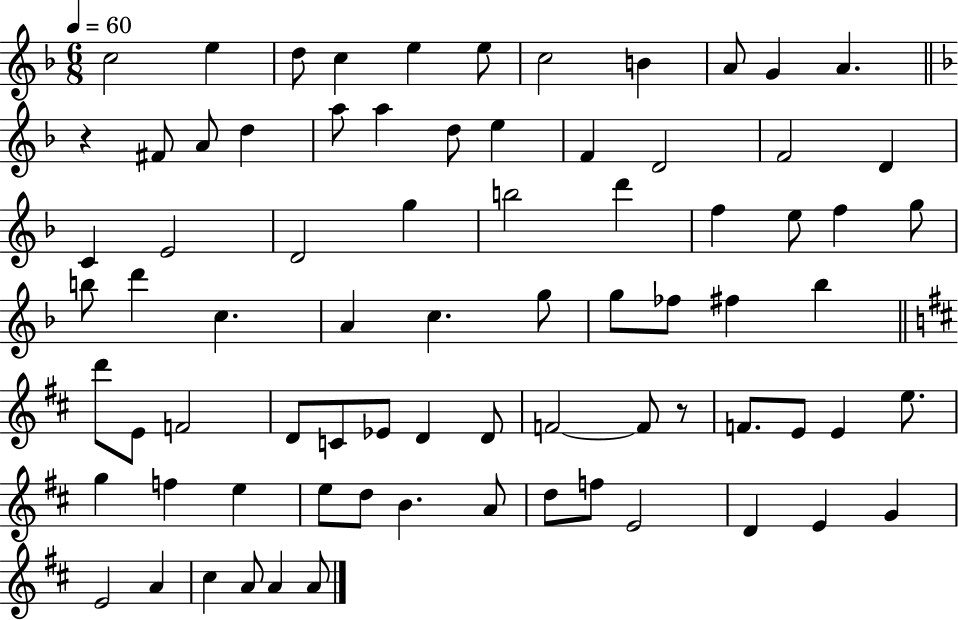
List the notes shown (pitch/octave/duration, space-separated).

C5/h E5/q D5/e C5/q E5/q E5/e C5/h B4/q A4/e G4/q A4/q. R/q F#4/e A4/e D5/q A5/e A5/q D5/e E5/q F4/q D4/h F4/h D4/q C4/q E4/h D4/h G5/q B5/h D6/q F5/q E5/e F5/q G5/e B5/e D6/q C5/q. A4/q C5/q. G5/e G5/e Fb5/e F#5/q Bb5/q D6/e E4/e F4/h D4/e C4/e Eb4/e D4/q D4/e F4/h F4/e R/e F4/e. E4/e E4/q E5/e. G5/q F5/q E5/q E5/e D5/e B4/q. A4/e D5/e F5/e E4/h D4/q E4/q G4/q E4/h A4/q C#5/q A4/e A4/q A4/e